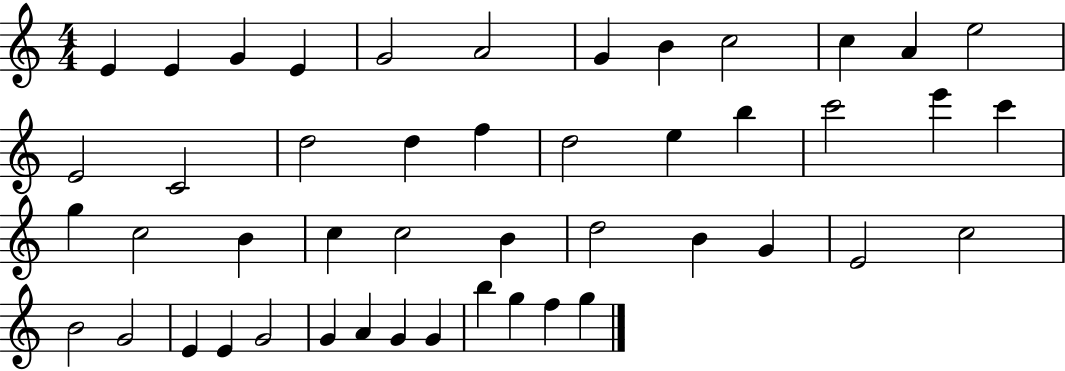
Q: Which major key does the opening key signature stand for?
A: C major